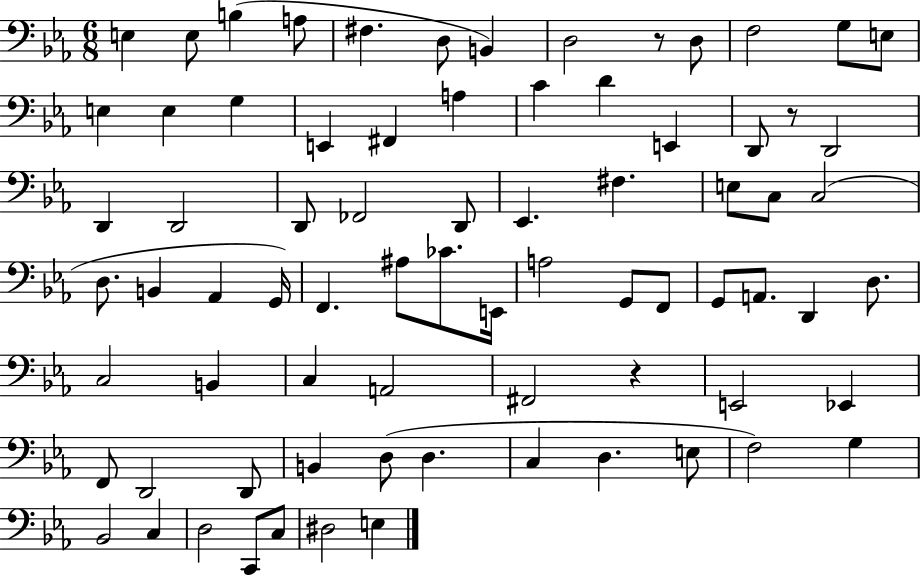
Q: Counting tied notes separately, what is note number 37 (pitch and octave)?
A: G2